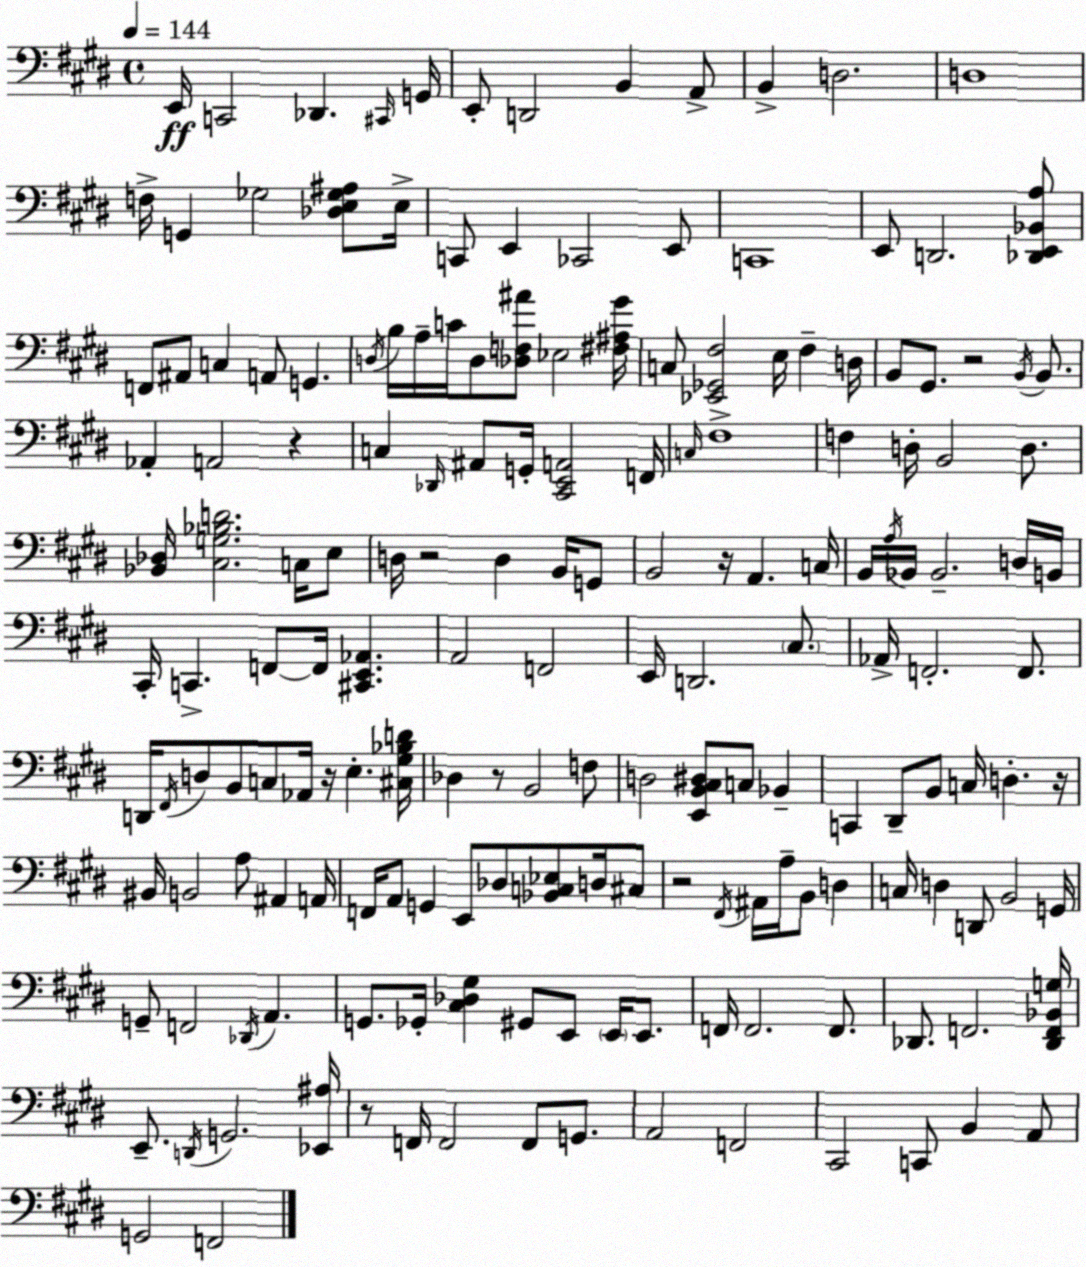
X:1
T:
M:C
L:1/8
Q:1/4=144
K:E clef=bass
!ff!E,,/2 =C,,4 _D,,3 {^C,,/2} =G,,/2 | .E,, =D,,4 B,,2 !accent!A,, | !accent!B,,2 =D,6 | =D,8 |
!accent!=F,/2 =G,,2 _G,4 [_D,E,_G,^A,] !accent!E,/2 | =C,, E,,2 _C,,4 E,, | =C,,8 | E,, =D,,6 [_D,,E,,_B,,A,] |
=F,, ^A,, =C,2 =A,, =G,,3 | {/=D,/2} B,/2 !tenuto!A,/2 =C/2 =D, [_D,=F,^A] _E,4 [^F,^A,G]/2 | =C, [_E,,_G,,F,]4 =E,/2 !tenuto!F,2 =D,/2 | B,, G,,3/2 z4 {/B,,/2} B,,3/2 |
._A,,2 =A,,4 z2 | =C,2 {_D,,/2} ^A,, .=G,,/2 [^C,,E,,=A,,]4 =F,,/2 | {=C,/2} !accent!F,8 | =F,2 .=D,/2 B,,4 =D,3/2 |
[_B,,_D,]/2 [C,=G,_B,=D]6 =C,/2 E, | =D,/2 z4 =D,2 B,,/2 =G,, | B,,4 z/2 A,,3 =C,/2 | B,,/2 {/A,/2} _B,,/2 !tenuto!_B,,6 =D,/2 =B,,/2 |
.C,,/2 !accent!=C,,3 =F,,- =F,,/2 [^C,,E,,_A,,]3 | A,,4 =F,,4 | E,,/2 =D,,6 C,3/2 | !accent!_A,,/2 .=F,,6 =F,,3/2 |
=D,,/2 {/F,,/2} =D, B,, =C, _A,,/2 z/2 .E,3 [^C,G,_B,=D]/2 | _D,2 z B,,4 =F, | =D,4 [E,,B,,C,^D,] =C, !tenuto!_B,,2 | =C,,2 !tenuto!D,, B,, =C,/2 .=D,3 z/2 |
^B,,/2 =B,,4 A, ^A,,2 =A,,/2 | =F,,/2 A,, =G,,2 E,, _D, [_B,,=C,_E,] =D,/2 ^C, | z4 {/F,,/2} ^A,,/2 !tenuto!=A,/2 B,, =D,2 | =C,/2 =D,2 =D,, B,,4 =G,,/2 |
!tenuto!=G,, =F,,4 {/_D,,/2} A,,3 | =G,,3/2 ._G,,/2 [C,_D,^G,]2 ^G,, E,, E,,/2 E,,3/2 | =F,,/2 =F,,6 =F,,3/2 | _D,,3/2 =F,,6 [_D,,=F,,_B,,=G,]/2 |
!tenuto!E,,3/2 {/=D,,/2} =G,,6 [_E,,^A,]/2 | z =F,,/2 =F,,4 =F,, =G,,3/2 | A,,4 =F,,4 | C,,4 =C,, B,,2 A,, |
=G,,4 =F,,4 |]